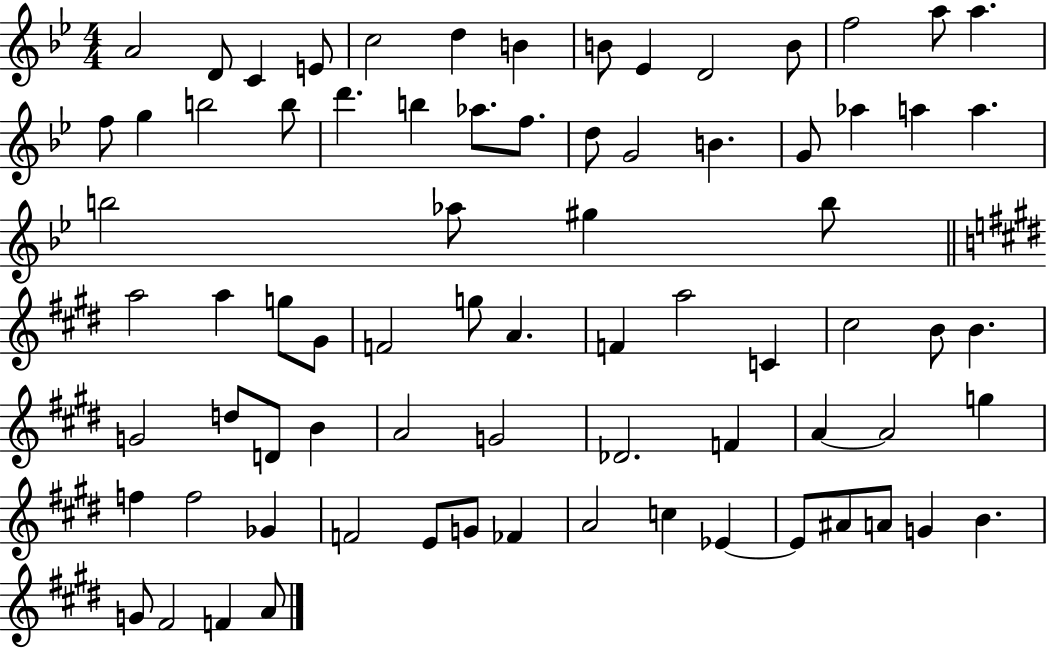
A4/h D4/e C4/q E4/e C5/h D5/q B4/q B4/e Eb4/q D4/h B4/e F5/h A5/e A5/q. F5/e G5/q B5/h B5/e D6/q. B5/q Ab5/e. F5/e. D5/e G4/h B4/q. G4/e Ab5/q A5/q A5/q. B5/h Ab5/e G#5/q B5/e A5/h A5/q G5/e G#4/e F4/h G5/e A4/q. F4/q A5/h C4/q C#5/h B4/e B4/q. G4/h D5/e D4/e B4/q A4/h G4/h Db4/h. F4/q A4/q A4/h G5/q F5/q F5/h Gb4/q F4/h E4/e G4/e Fb4/q A4/h C5/q Eb4/q Eb4/e A#4/e A4/e G4/q B4/q. G4/e F#4/h F4/q A4/e